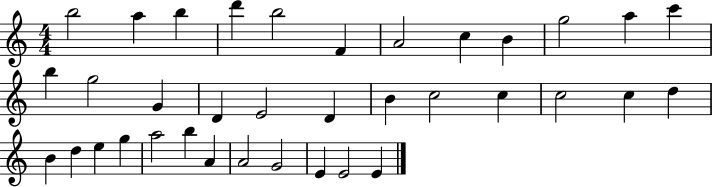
B5/h A5/q B5/q D6/q B5/h F4/q A4/h C5/q B4/q G5/h A5/q C6/q B5/q G5/h G4/q D4/q E4/h D4/q B4/q C5/h C5/q C5/h C5/q D5/q B4/q D5/q E5/q G5/q A5/h B5/q A4/q A4/h G4/h E4/q E4/h E4/q